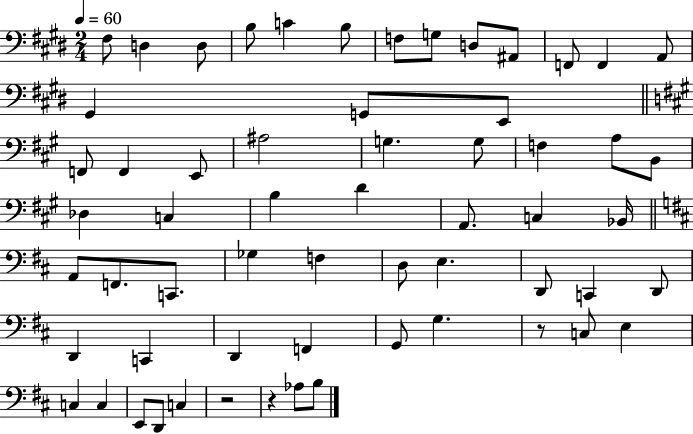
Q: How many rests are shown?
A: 3